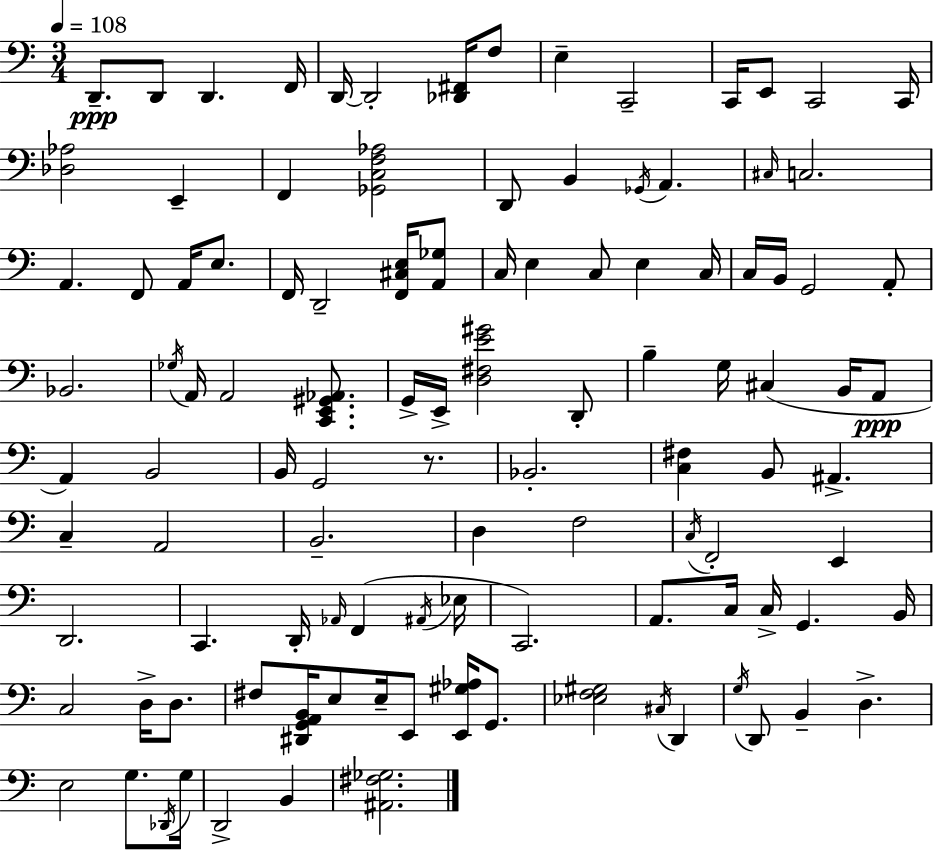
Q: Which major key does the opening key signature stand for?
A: C major